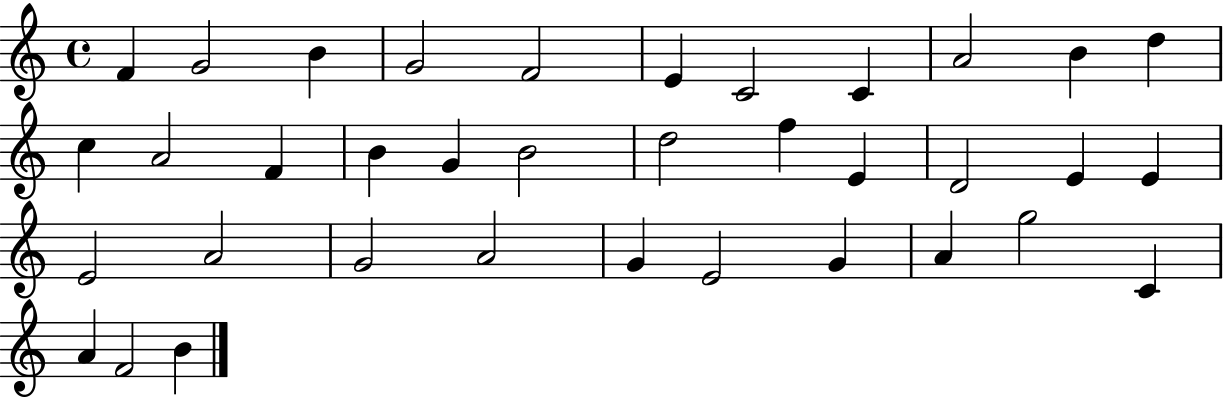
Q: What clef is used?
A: treble